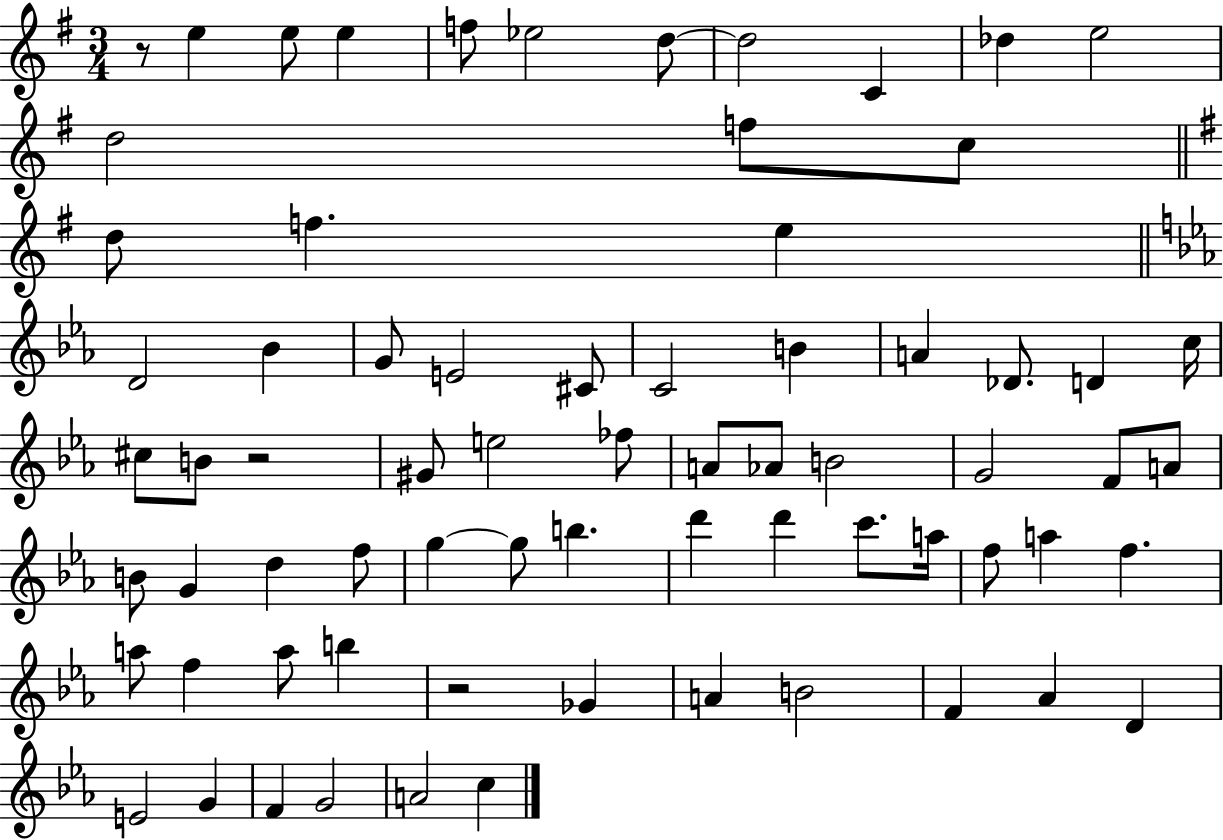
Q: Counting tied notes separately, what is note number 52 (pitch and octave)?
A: F5